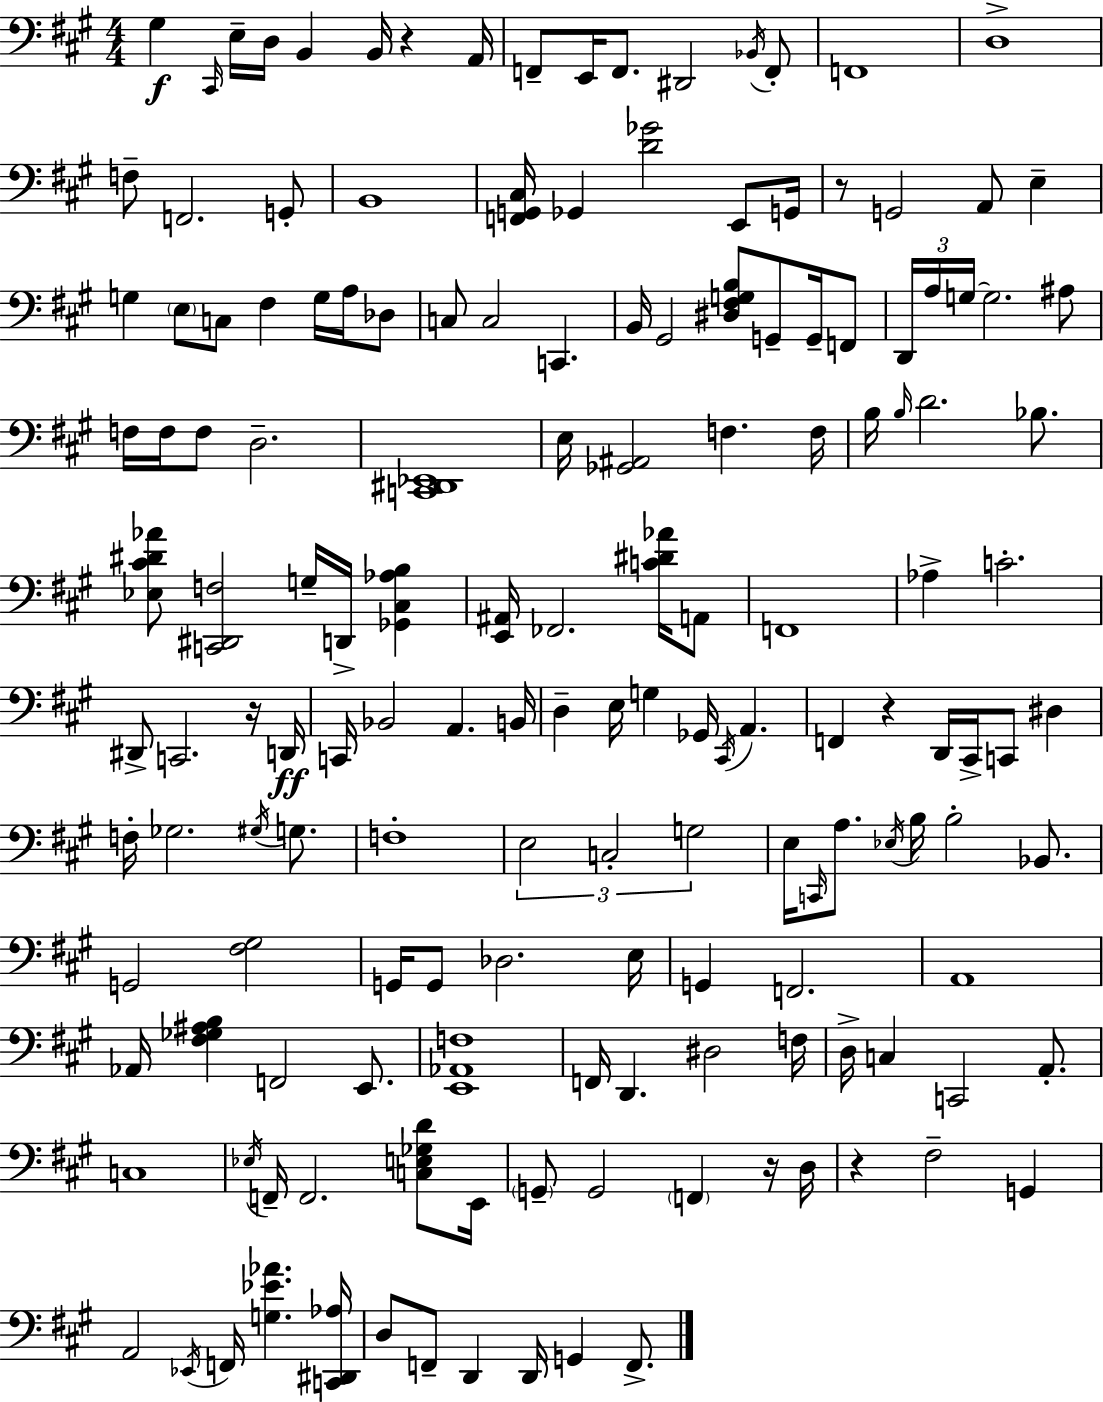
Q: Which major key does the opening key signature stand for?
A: A major